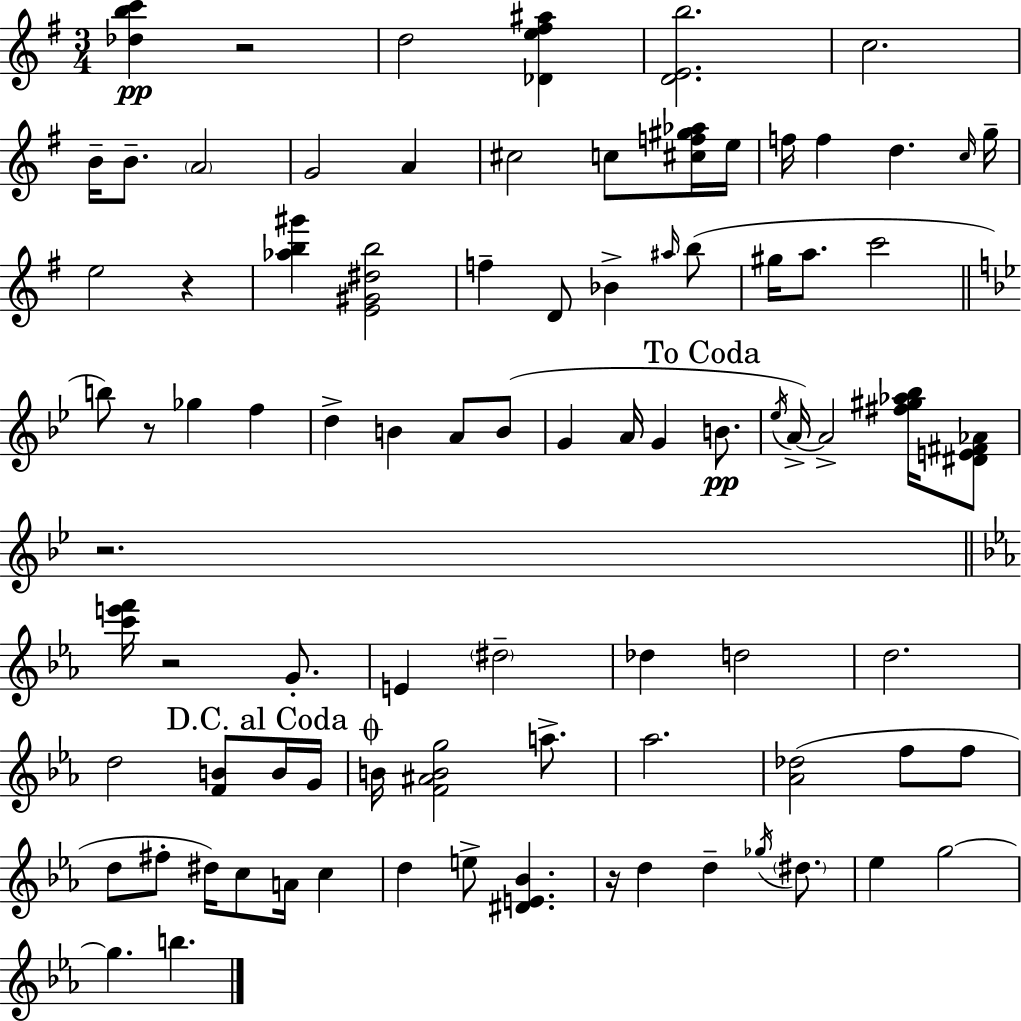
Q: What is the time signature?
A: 3/4